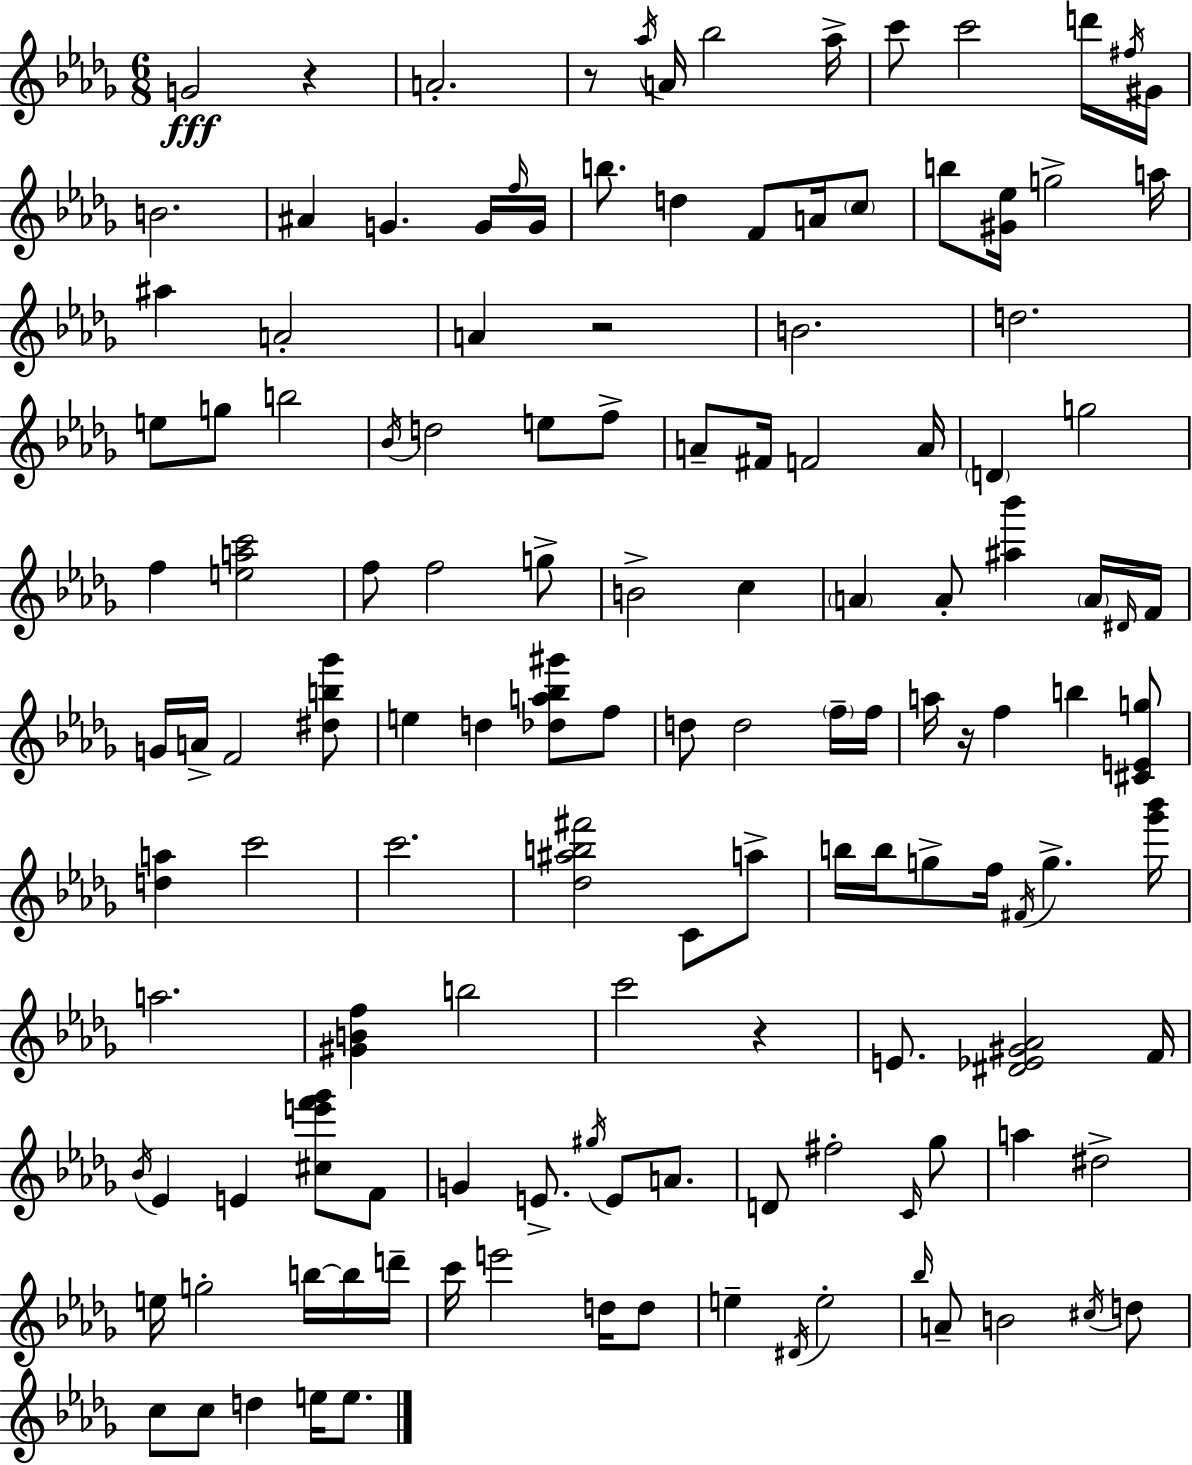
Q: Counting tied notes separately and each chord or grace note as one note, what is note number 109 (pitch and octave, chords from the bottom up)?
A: D#5